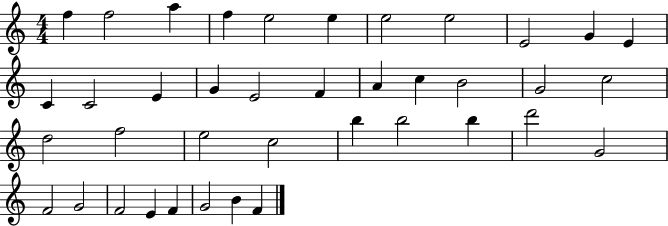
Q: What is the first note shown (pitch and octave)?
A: F5